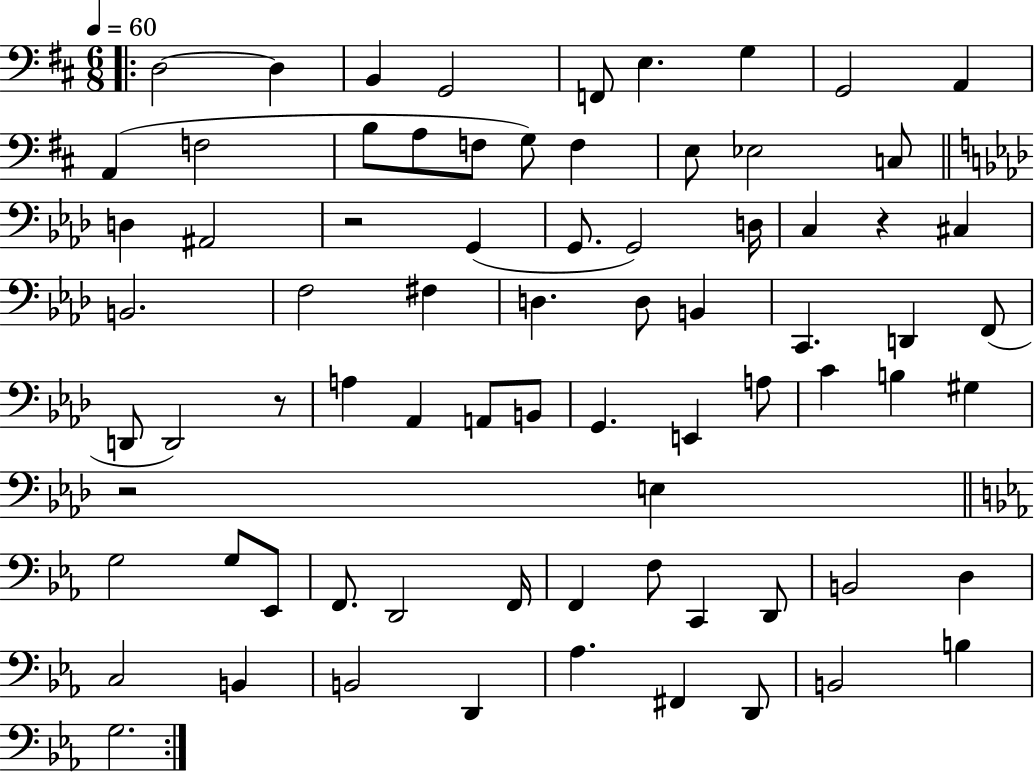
X:1
T:
M:6/8
L:1/8
Q:1/4=60
K:D clef=bass
|: D,4- D,2 | B,,2 G,,4 | =F,, E,3 G,2 | G,,4 A,,2 |
(A,,2 =F,4 | B, A, =F, G,) =F,2 | E, _E,4 =C, ||
K:Fm clef=bass
=D,2 ^A,,4 | z4 (G,,2 | G,,3/2 G,,4) =D,/2 | C,2 z2 ^C,2 |
=B,,6 | F,4 ^F,2 | =D,3 =D, =B,,2 | C,,3 =D,,2 (F,, |
=D,, =D,,4) z | =A,2 _A,,2 =A,, =B,, | G,,3 =E,,2 =A, | C2 =B,2 ^G,2 |
z4 =E,2 ||
K:Eb clef=bass
G,4 G, E,, | F,,3/2 D,,4 F,,/2 | F,,2 F, C,,2 D,, | =B,,4 D,2 |
C,4 =B,,2 | =B,,4 D,,2 | A,3 ^F,,2 D,, | =B,,4 =B,2 |
G,6 :|